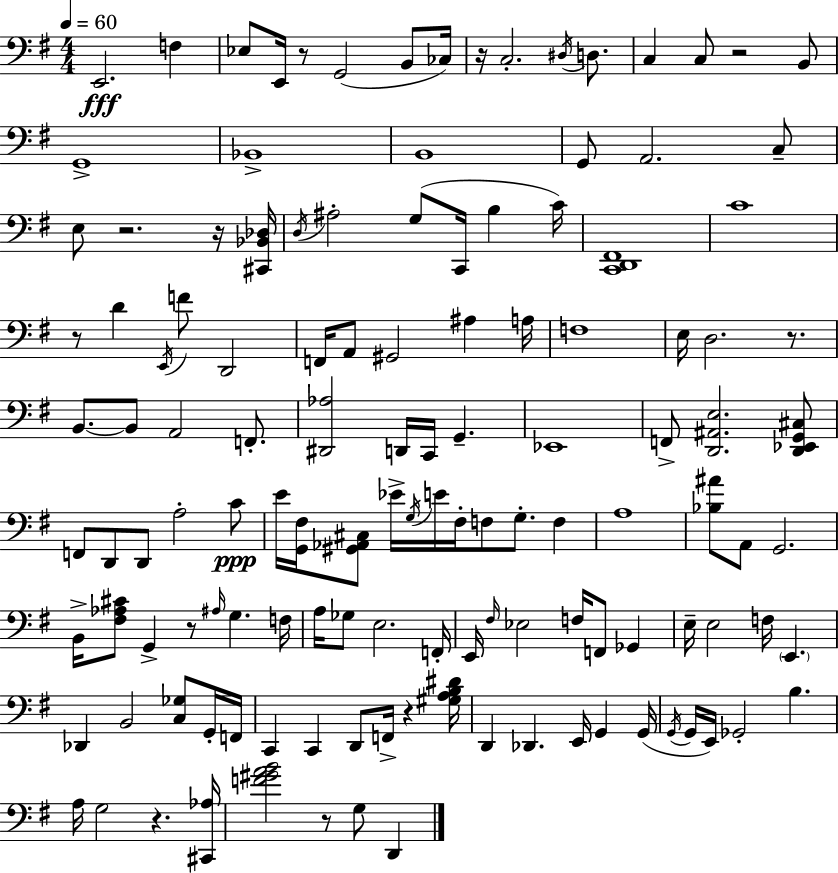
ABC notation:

X:1
T:
M:4/4
L:1/8
Q:1/4=60
K:G clef=bass
!fff!E,,6 =F,2 | _E, =E,,/2 z (G,,4 B,, _C,/2) | z/2 .C,6 {/^D,/2} =D,3/2 | C,2 C, z4 B,, |
!accent!G,,8 | !accent!_B,,8 | B,,8 | G,, A,,6 !tenuto!C, |
E, z6 z/2 [^C,,_B,,_D,]/2 | {/D,/2} .^A,4 (G, C,,/2 B,2 C/2) | [C,,D,,F,,]8 | C8 |
z D2 {/E,,/2} =F D,,4 | =F,,/2 A,, ^G,,4 ^A,2 =A,/2 | =F,8 | E,/2 D,6 z3/2 |
B,,3/2- B,, A,,4 .=F,,3/2 | [^D,,_A,]4 =D,,/2 C,,/2 !tenuto!G,,3 | _E,,8 | !accent!=F,, [D,,^A,,E,]6 [D,,_E,,G,,^C,] |
=F,, D,, D,, .A,4 !ppp!C | E/2 [G,,F,]/2 [^G,,_A,,^C,] !accent!_E/2 {/=G,/2} =E/2 .F,/2 =F, .=G,3/2 =F,2 | A,8 | [_B,^A] =A,, G,,6 |
!accent!B,,/2 [F,_A,^C] !accent!G,,2 z {^A,/2} G,3 =F,/2 | A,/2 _G, E,6 .=F,,/2 | E,,/2 {F,/2} _E,4 =F,/2 =F,, _G,,2 | !tenuto!E,/2 E,4 =F,/2 E,,3 |
_D,,2 B,,4 [C,_G,] .=G,,/2 =F,,/2 | C,,2 C,,2 D,, !accent!=F,,/2 z2 [^G,A,B,^D]/2 | D,,2 _D,,3 E,,/2 G,,2 (G,,/2 | {/G,,/2} G,,/2 E,,/2) ._G,,4 B,3 |
A,/2 G,4 z3 [^C,,_A,]/2 | [=F^GAB]4 z =G, D,,2 |]